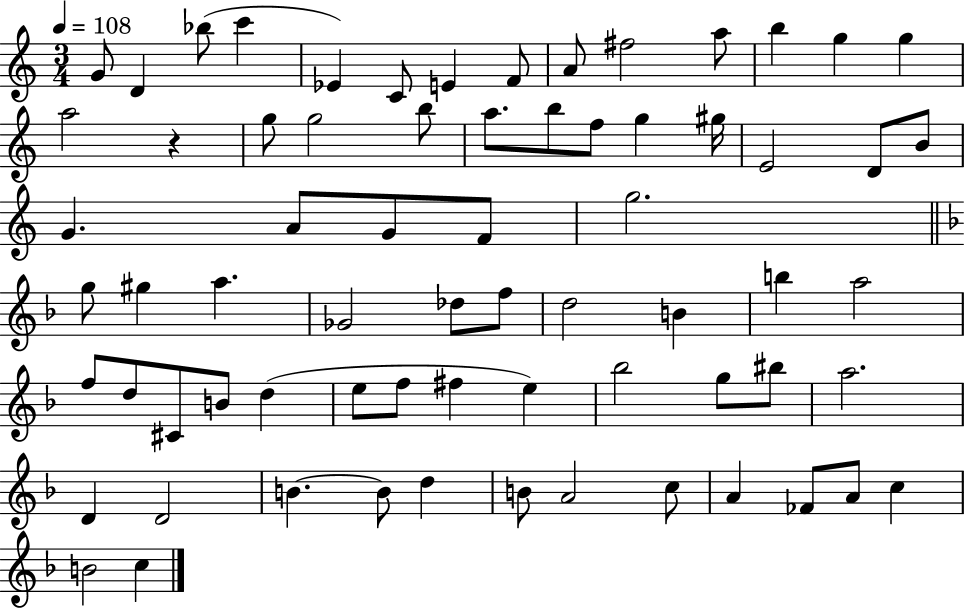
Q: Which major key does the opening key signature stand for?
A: C major